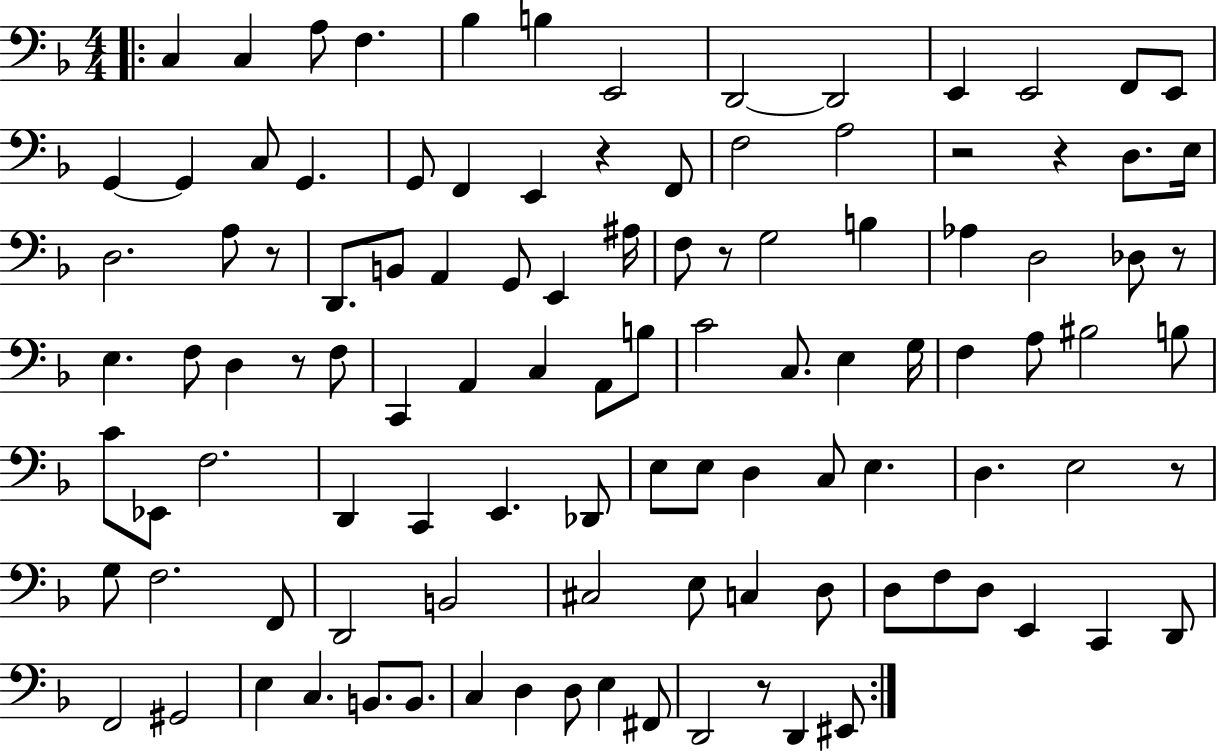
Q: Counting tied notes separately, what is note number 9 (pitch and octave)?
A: D2